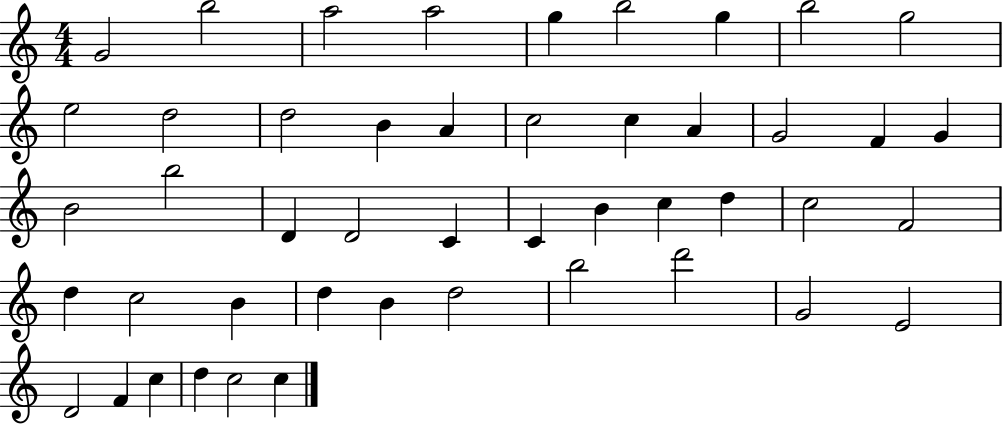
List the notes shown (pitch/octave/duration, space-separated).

G4/h B5/h A5/h A5/h G5/q B5/h G5/q B5/h G5/h E5/h D5/h D5/h B4/q A4/q C5/h C5/q A4/q G4/h F4/q G4/q B4/h B5/h D4/q D4/h C4/q C4/q B4/q C5/q D5/q C5/h F4/h D5/q C5/h B4/q D5/q B4/q D5/h B5/h D6/h G4/h E4/h D4/h F4/q C5/q D5/q C5/h C5/q